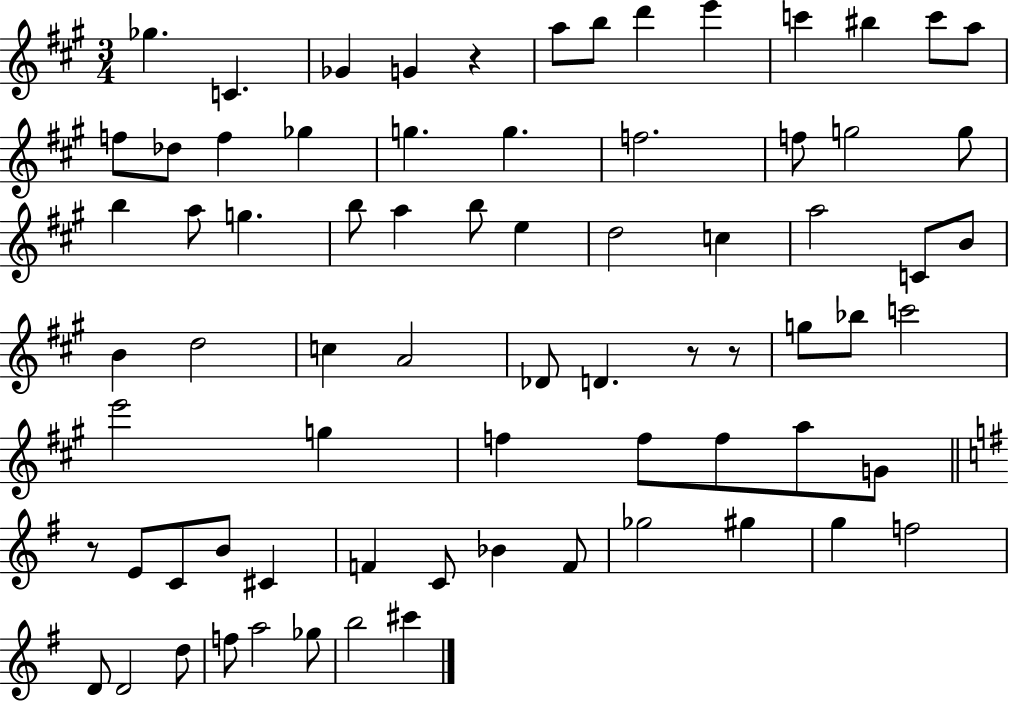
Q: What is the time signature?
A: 3/4